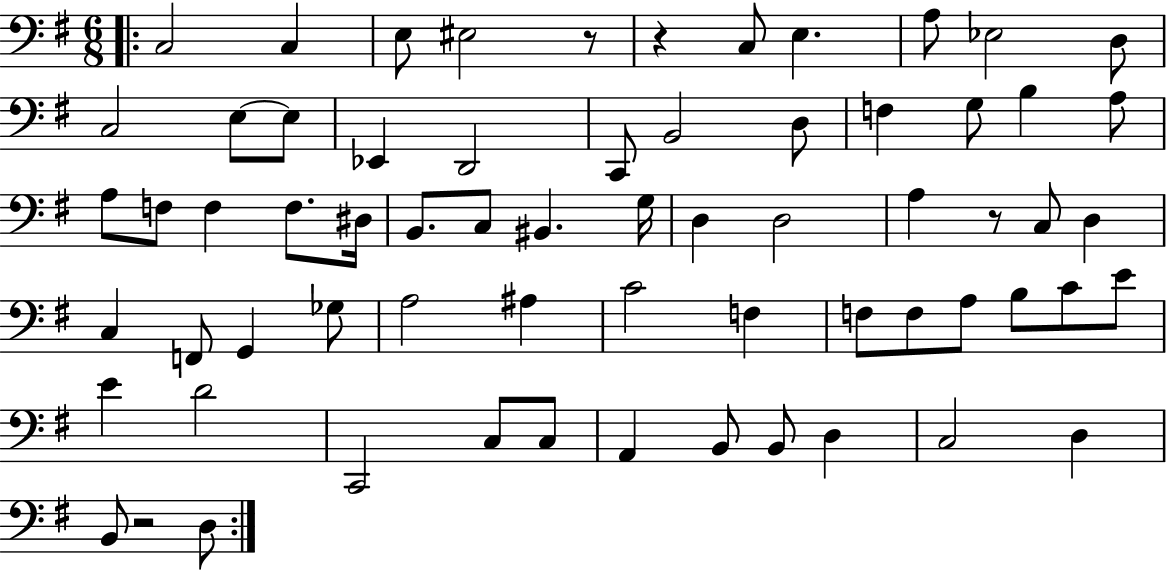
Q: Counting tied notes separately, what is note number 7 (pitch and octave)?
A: A3